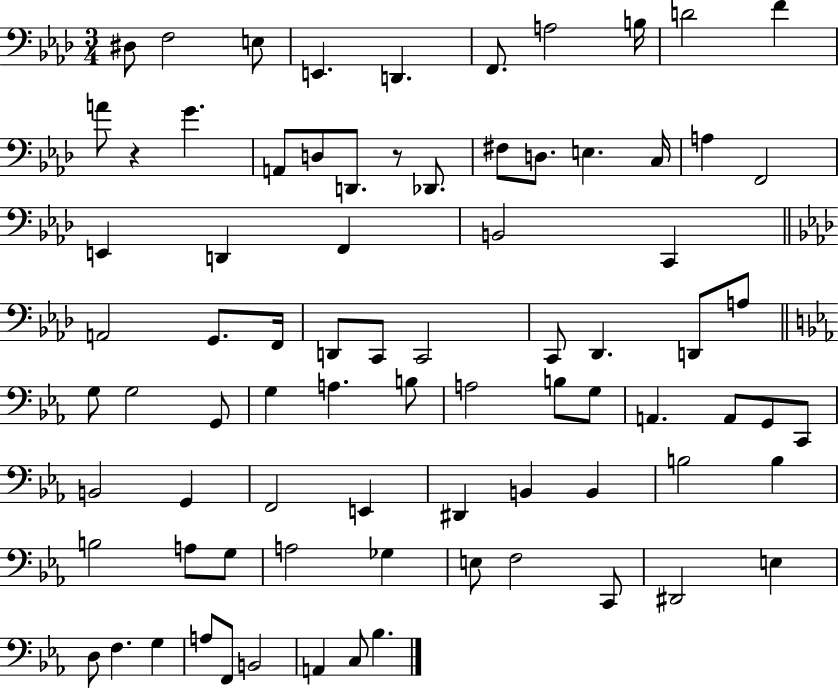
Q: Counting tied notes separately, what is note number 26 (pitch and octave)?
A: B2